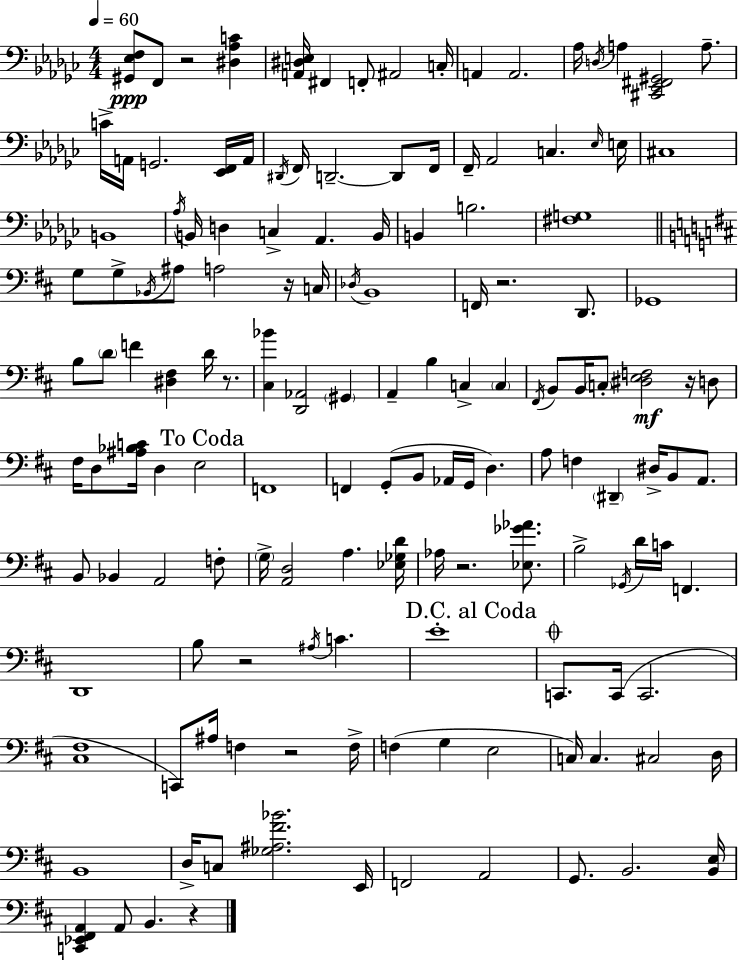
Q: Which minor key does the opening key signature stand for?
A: Eb minor